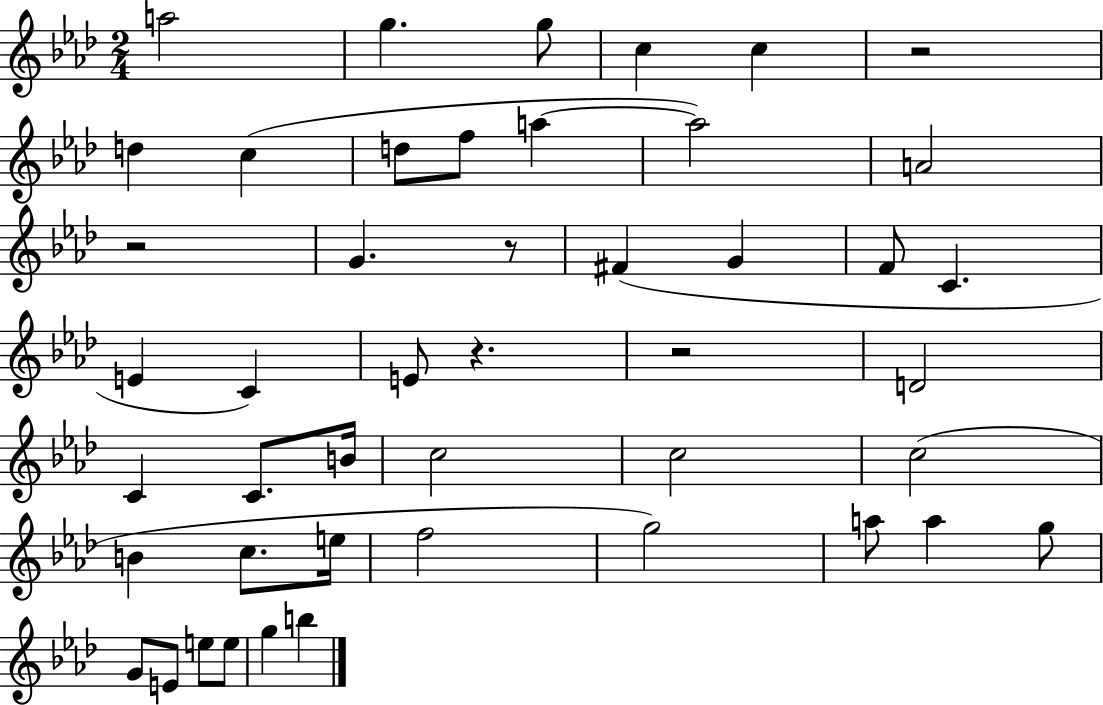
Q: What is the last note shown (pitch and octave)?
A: B5